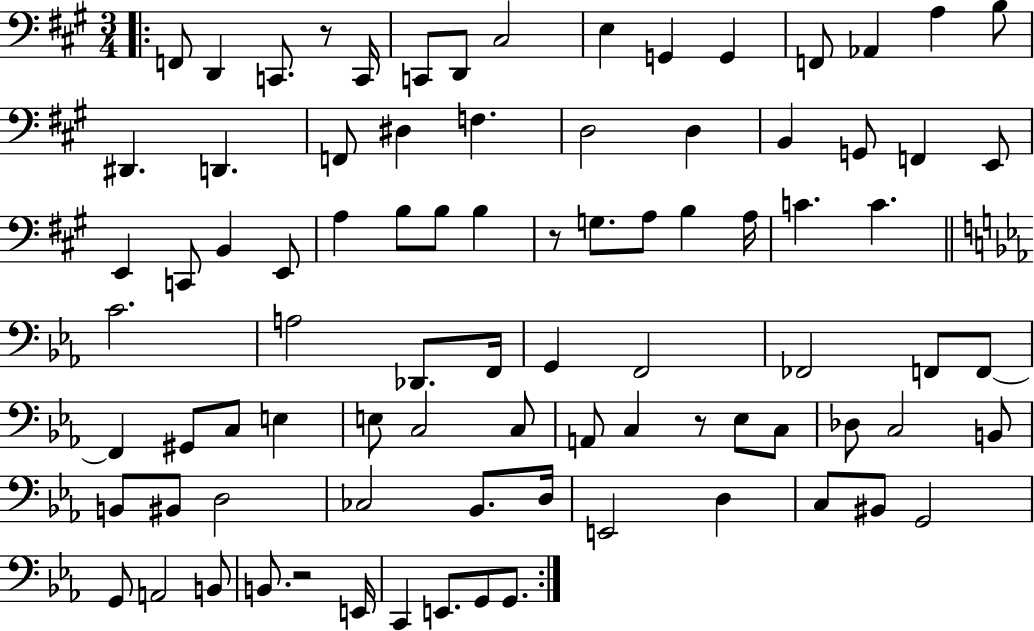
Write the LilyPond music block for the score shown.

{
  \clef bass
  \numericTimeSignature
  \time 3/4
  \key a \major
  \repeat volta 2 { \bar ".|:" f,8 d,4 c,8. r8 c,16 | c,8 d,8 cis2 | e4 g,4 g,4 | f,8 aes,4 a4 b8 | \break dis,4. d,4. | f,8 dis4 f4. | d2 d4 | b,4 g,8 f,4 e,8 | \break e,4 c,8 b,4 e,8 | a4 b8 b8 b4 | r8 g8. a8 b4 a16 | c'4. c'4. | \break \bar "||" \break \key c \minor c'2. | a2 des,8. f,16 | g,4 f,2 | fes,2 f,8 f,8~ | \break f,4 gis,8 c8 e4 | e8 c2 c8 | a,8 c4 r8 ees8 c8 | des8 c2 b,8 | \break b,8 bis,8 d2 | ces2 bes,8. d16 | e,2 d4 | c8 bis,8 g,2 | \break g,8 a,2 b,8 | b,8. r2 e,16 | c,4 e,8. g,8 g,8. | }
}